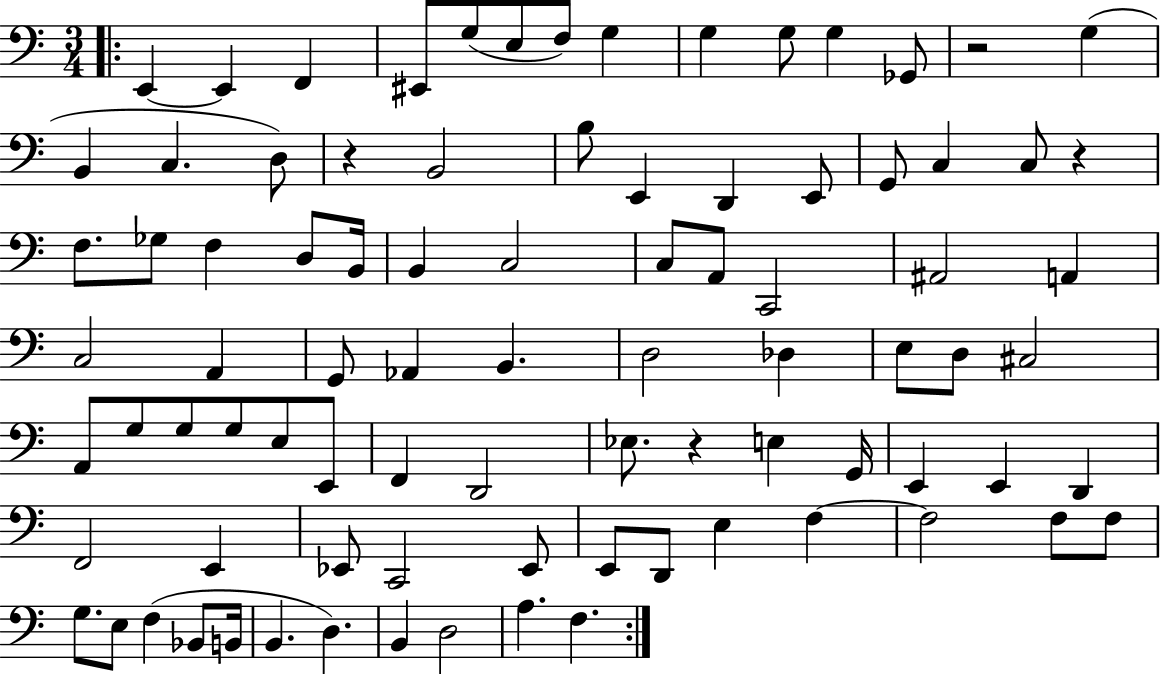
E2/q E2/q F2/q E#2/e G3/e E3/e F3/e G3/q G3/q G3/e G3/q Gb2/e R/h G3/q B2/q C3/q. D3/e R/q B2/h B3/e E2/q D2/q E2/e G2/e C3/q C3/e R/q F3/e. Gb3/e F3/q D3/e B2/s B2/q C3/h C3/e A2/e C2/h A#2/h A2/q C3/h A2/q G2/e Ab2/q B2/q. D3/h Db3/q E3/e D3/e C#3/h A2/e G3/e G3/e G3/e E3/e E2/e F2/q D2/h Eb3/e. R/q E3/q G2/s E2/q E2/q D2/q F2/h E2/q Eb2/e C2/h Eb2/e E2/e D2/e E3/q F3/q F3/h F3/e F3/e G3/e. E3/e F3/q Bb2/e B2/s B2/q. D3/q. B2/q D3/h A3/q. F3/q.